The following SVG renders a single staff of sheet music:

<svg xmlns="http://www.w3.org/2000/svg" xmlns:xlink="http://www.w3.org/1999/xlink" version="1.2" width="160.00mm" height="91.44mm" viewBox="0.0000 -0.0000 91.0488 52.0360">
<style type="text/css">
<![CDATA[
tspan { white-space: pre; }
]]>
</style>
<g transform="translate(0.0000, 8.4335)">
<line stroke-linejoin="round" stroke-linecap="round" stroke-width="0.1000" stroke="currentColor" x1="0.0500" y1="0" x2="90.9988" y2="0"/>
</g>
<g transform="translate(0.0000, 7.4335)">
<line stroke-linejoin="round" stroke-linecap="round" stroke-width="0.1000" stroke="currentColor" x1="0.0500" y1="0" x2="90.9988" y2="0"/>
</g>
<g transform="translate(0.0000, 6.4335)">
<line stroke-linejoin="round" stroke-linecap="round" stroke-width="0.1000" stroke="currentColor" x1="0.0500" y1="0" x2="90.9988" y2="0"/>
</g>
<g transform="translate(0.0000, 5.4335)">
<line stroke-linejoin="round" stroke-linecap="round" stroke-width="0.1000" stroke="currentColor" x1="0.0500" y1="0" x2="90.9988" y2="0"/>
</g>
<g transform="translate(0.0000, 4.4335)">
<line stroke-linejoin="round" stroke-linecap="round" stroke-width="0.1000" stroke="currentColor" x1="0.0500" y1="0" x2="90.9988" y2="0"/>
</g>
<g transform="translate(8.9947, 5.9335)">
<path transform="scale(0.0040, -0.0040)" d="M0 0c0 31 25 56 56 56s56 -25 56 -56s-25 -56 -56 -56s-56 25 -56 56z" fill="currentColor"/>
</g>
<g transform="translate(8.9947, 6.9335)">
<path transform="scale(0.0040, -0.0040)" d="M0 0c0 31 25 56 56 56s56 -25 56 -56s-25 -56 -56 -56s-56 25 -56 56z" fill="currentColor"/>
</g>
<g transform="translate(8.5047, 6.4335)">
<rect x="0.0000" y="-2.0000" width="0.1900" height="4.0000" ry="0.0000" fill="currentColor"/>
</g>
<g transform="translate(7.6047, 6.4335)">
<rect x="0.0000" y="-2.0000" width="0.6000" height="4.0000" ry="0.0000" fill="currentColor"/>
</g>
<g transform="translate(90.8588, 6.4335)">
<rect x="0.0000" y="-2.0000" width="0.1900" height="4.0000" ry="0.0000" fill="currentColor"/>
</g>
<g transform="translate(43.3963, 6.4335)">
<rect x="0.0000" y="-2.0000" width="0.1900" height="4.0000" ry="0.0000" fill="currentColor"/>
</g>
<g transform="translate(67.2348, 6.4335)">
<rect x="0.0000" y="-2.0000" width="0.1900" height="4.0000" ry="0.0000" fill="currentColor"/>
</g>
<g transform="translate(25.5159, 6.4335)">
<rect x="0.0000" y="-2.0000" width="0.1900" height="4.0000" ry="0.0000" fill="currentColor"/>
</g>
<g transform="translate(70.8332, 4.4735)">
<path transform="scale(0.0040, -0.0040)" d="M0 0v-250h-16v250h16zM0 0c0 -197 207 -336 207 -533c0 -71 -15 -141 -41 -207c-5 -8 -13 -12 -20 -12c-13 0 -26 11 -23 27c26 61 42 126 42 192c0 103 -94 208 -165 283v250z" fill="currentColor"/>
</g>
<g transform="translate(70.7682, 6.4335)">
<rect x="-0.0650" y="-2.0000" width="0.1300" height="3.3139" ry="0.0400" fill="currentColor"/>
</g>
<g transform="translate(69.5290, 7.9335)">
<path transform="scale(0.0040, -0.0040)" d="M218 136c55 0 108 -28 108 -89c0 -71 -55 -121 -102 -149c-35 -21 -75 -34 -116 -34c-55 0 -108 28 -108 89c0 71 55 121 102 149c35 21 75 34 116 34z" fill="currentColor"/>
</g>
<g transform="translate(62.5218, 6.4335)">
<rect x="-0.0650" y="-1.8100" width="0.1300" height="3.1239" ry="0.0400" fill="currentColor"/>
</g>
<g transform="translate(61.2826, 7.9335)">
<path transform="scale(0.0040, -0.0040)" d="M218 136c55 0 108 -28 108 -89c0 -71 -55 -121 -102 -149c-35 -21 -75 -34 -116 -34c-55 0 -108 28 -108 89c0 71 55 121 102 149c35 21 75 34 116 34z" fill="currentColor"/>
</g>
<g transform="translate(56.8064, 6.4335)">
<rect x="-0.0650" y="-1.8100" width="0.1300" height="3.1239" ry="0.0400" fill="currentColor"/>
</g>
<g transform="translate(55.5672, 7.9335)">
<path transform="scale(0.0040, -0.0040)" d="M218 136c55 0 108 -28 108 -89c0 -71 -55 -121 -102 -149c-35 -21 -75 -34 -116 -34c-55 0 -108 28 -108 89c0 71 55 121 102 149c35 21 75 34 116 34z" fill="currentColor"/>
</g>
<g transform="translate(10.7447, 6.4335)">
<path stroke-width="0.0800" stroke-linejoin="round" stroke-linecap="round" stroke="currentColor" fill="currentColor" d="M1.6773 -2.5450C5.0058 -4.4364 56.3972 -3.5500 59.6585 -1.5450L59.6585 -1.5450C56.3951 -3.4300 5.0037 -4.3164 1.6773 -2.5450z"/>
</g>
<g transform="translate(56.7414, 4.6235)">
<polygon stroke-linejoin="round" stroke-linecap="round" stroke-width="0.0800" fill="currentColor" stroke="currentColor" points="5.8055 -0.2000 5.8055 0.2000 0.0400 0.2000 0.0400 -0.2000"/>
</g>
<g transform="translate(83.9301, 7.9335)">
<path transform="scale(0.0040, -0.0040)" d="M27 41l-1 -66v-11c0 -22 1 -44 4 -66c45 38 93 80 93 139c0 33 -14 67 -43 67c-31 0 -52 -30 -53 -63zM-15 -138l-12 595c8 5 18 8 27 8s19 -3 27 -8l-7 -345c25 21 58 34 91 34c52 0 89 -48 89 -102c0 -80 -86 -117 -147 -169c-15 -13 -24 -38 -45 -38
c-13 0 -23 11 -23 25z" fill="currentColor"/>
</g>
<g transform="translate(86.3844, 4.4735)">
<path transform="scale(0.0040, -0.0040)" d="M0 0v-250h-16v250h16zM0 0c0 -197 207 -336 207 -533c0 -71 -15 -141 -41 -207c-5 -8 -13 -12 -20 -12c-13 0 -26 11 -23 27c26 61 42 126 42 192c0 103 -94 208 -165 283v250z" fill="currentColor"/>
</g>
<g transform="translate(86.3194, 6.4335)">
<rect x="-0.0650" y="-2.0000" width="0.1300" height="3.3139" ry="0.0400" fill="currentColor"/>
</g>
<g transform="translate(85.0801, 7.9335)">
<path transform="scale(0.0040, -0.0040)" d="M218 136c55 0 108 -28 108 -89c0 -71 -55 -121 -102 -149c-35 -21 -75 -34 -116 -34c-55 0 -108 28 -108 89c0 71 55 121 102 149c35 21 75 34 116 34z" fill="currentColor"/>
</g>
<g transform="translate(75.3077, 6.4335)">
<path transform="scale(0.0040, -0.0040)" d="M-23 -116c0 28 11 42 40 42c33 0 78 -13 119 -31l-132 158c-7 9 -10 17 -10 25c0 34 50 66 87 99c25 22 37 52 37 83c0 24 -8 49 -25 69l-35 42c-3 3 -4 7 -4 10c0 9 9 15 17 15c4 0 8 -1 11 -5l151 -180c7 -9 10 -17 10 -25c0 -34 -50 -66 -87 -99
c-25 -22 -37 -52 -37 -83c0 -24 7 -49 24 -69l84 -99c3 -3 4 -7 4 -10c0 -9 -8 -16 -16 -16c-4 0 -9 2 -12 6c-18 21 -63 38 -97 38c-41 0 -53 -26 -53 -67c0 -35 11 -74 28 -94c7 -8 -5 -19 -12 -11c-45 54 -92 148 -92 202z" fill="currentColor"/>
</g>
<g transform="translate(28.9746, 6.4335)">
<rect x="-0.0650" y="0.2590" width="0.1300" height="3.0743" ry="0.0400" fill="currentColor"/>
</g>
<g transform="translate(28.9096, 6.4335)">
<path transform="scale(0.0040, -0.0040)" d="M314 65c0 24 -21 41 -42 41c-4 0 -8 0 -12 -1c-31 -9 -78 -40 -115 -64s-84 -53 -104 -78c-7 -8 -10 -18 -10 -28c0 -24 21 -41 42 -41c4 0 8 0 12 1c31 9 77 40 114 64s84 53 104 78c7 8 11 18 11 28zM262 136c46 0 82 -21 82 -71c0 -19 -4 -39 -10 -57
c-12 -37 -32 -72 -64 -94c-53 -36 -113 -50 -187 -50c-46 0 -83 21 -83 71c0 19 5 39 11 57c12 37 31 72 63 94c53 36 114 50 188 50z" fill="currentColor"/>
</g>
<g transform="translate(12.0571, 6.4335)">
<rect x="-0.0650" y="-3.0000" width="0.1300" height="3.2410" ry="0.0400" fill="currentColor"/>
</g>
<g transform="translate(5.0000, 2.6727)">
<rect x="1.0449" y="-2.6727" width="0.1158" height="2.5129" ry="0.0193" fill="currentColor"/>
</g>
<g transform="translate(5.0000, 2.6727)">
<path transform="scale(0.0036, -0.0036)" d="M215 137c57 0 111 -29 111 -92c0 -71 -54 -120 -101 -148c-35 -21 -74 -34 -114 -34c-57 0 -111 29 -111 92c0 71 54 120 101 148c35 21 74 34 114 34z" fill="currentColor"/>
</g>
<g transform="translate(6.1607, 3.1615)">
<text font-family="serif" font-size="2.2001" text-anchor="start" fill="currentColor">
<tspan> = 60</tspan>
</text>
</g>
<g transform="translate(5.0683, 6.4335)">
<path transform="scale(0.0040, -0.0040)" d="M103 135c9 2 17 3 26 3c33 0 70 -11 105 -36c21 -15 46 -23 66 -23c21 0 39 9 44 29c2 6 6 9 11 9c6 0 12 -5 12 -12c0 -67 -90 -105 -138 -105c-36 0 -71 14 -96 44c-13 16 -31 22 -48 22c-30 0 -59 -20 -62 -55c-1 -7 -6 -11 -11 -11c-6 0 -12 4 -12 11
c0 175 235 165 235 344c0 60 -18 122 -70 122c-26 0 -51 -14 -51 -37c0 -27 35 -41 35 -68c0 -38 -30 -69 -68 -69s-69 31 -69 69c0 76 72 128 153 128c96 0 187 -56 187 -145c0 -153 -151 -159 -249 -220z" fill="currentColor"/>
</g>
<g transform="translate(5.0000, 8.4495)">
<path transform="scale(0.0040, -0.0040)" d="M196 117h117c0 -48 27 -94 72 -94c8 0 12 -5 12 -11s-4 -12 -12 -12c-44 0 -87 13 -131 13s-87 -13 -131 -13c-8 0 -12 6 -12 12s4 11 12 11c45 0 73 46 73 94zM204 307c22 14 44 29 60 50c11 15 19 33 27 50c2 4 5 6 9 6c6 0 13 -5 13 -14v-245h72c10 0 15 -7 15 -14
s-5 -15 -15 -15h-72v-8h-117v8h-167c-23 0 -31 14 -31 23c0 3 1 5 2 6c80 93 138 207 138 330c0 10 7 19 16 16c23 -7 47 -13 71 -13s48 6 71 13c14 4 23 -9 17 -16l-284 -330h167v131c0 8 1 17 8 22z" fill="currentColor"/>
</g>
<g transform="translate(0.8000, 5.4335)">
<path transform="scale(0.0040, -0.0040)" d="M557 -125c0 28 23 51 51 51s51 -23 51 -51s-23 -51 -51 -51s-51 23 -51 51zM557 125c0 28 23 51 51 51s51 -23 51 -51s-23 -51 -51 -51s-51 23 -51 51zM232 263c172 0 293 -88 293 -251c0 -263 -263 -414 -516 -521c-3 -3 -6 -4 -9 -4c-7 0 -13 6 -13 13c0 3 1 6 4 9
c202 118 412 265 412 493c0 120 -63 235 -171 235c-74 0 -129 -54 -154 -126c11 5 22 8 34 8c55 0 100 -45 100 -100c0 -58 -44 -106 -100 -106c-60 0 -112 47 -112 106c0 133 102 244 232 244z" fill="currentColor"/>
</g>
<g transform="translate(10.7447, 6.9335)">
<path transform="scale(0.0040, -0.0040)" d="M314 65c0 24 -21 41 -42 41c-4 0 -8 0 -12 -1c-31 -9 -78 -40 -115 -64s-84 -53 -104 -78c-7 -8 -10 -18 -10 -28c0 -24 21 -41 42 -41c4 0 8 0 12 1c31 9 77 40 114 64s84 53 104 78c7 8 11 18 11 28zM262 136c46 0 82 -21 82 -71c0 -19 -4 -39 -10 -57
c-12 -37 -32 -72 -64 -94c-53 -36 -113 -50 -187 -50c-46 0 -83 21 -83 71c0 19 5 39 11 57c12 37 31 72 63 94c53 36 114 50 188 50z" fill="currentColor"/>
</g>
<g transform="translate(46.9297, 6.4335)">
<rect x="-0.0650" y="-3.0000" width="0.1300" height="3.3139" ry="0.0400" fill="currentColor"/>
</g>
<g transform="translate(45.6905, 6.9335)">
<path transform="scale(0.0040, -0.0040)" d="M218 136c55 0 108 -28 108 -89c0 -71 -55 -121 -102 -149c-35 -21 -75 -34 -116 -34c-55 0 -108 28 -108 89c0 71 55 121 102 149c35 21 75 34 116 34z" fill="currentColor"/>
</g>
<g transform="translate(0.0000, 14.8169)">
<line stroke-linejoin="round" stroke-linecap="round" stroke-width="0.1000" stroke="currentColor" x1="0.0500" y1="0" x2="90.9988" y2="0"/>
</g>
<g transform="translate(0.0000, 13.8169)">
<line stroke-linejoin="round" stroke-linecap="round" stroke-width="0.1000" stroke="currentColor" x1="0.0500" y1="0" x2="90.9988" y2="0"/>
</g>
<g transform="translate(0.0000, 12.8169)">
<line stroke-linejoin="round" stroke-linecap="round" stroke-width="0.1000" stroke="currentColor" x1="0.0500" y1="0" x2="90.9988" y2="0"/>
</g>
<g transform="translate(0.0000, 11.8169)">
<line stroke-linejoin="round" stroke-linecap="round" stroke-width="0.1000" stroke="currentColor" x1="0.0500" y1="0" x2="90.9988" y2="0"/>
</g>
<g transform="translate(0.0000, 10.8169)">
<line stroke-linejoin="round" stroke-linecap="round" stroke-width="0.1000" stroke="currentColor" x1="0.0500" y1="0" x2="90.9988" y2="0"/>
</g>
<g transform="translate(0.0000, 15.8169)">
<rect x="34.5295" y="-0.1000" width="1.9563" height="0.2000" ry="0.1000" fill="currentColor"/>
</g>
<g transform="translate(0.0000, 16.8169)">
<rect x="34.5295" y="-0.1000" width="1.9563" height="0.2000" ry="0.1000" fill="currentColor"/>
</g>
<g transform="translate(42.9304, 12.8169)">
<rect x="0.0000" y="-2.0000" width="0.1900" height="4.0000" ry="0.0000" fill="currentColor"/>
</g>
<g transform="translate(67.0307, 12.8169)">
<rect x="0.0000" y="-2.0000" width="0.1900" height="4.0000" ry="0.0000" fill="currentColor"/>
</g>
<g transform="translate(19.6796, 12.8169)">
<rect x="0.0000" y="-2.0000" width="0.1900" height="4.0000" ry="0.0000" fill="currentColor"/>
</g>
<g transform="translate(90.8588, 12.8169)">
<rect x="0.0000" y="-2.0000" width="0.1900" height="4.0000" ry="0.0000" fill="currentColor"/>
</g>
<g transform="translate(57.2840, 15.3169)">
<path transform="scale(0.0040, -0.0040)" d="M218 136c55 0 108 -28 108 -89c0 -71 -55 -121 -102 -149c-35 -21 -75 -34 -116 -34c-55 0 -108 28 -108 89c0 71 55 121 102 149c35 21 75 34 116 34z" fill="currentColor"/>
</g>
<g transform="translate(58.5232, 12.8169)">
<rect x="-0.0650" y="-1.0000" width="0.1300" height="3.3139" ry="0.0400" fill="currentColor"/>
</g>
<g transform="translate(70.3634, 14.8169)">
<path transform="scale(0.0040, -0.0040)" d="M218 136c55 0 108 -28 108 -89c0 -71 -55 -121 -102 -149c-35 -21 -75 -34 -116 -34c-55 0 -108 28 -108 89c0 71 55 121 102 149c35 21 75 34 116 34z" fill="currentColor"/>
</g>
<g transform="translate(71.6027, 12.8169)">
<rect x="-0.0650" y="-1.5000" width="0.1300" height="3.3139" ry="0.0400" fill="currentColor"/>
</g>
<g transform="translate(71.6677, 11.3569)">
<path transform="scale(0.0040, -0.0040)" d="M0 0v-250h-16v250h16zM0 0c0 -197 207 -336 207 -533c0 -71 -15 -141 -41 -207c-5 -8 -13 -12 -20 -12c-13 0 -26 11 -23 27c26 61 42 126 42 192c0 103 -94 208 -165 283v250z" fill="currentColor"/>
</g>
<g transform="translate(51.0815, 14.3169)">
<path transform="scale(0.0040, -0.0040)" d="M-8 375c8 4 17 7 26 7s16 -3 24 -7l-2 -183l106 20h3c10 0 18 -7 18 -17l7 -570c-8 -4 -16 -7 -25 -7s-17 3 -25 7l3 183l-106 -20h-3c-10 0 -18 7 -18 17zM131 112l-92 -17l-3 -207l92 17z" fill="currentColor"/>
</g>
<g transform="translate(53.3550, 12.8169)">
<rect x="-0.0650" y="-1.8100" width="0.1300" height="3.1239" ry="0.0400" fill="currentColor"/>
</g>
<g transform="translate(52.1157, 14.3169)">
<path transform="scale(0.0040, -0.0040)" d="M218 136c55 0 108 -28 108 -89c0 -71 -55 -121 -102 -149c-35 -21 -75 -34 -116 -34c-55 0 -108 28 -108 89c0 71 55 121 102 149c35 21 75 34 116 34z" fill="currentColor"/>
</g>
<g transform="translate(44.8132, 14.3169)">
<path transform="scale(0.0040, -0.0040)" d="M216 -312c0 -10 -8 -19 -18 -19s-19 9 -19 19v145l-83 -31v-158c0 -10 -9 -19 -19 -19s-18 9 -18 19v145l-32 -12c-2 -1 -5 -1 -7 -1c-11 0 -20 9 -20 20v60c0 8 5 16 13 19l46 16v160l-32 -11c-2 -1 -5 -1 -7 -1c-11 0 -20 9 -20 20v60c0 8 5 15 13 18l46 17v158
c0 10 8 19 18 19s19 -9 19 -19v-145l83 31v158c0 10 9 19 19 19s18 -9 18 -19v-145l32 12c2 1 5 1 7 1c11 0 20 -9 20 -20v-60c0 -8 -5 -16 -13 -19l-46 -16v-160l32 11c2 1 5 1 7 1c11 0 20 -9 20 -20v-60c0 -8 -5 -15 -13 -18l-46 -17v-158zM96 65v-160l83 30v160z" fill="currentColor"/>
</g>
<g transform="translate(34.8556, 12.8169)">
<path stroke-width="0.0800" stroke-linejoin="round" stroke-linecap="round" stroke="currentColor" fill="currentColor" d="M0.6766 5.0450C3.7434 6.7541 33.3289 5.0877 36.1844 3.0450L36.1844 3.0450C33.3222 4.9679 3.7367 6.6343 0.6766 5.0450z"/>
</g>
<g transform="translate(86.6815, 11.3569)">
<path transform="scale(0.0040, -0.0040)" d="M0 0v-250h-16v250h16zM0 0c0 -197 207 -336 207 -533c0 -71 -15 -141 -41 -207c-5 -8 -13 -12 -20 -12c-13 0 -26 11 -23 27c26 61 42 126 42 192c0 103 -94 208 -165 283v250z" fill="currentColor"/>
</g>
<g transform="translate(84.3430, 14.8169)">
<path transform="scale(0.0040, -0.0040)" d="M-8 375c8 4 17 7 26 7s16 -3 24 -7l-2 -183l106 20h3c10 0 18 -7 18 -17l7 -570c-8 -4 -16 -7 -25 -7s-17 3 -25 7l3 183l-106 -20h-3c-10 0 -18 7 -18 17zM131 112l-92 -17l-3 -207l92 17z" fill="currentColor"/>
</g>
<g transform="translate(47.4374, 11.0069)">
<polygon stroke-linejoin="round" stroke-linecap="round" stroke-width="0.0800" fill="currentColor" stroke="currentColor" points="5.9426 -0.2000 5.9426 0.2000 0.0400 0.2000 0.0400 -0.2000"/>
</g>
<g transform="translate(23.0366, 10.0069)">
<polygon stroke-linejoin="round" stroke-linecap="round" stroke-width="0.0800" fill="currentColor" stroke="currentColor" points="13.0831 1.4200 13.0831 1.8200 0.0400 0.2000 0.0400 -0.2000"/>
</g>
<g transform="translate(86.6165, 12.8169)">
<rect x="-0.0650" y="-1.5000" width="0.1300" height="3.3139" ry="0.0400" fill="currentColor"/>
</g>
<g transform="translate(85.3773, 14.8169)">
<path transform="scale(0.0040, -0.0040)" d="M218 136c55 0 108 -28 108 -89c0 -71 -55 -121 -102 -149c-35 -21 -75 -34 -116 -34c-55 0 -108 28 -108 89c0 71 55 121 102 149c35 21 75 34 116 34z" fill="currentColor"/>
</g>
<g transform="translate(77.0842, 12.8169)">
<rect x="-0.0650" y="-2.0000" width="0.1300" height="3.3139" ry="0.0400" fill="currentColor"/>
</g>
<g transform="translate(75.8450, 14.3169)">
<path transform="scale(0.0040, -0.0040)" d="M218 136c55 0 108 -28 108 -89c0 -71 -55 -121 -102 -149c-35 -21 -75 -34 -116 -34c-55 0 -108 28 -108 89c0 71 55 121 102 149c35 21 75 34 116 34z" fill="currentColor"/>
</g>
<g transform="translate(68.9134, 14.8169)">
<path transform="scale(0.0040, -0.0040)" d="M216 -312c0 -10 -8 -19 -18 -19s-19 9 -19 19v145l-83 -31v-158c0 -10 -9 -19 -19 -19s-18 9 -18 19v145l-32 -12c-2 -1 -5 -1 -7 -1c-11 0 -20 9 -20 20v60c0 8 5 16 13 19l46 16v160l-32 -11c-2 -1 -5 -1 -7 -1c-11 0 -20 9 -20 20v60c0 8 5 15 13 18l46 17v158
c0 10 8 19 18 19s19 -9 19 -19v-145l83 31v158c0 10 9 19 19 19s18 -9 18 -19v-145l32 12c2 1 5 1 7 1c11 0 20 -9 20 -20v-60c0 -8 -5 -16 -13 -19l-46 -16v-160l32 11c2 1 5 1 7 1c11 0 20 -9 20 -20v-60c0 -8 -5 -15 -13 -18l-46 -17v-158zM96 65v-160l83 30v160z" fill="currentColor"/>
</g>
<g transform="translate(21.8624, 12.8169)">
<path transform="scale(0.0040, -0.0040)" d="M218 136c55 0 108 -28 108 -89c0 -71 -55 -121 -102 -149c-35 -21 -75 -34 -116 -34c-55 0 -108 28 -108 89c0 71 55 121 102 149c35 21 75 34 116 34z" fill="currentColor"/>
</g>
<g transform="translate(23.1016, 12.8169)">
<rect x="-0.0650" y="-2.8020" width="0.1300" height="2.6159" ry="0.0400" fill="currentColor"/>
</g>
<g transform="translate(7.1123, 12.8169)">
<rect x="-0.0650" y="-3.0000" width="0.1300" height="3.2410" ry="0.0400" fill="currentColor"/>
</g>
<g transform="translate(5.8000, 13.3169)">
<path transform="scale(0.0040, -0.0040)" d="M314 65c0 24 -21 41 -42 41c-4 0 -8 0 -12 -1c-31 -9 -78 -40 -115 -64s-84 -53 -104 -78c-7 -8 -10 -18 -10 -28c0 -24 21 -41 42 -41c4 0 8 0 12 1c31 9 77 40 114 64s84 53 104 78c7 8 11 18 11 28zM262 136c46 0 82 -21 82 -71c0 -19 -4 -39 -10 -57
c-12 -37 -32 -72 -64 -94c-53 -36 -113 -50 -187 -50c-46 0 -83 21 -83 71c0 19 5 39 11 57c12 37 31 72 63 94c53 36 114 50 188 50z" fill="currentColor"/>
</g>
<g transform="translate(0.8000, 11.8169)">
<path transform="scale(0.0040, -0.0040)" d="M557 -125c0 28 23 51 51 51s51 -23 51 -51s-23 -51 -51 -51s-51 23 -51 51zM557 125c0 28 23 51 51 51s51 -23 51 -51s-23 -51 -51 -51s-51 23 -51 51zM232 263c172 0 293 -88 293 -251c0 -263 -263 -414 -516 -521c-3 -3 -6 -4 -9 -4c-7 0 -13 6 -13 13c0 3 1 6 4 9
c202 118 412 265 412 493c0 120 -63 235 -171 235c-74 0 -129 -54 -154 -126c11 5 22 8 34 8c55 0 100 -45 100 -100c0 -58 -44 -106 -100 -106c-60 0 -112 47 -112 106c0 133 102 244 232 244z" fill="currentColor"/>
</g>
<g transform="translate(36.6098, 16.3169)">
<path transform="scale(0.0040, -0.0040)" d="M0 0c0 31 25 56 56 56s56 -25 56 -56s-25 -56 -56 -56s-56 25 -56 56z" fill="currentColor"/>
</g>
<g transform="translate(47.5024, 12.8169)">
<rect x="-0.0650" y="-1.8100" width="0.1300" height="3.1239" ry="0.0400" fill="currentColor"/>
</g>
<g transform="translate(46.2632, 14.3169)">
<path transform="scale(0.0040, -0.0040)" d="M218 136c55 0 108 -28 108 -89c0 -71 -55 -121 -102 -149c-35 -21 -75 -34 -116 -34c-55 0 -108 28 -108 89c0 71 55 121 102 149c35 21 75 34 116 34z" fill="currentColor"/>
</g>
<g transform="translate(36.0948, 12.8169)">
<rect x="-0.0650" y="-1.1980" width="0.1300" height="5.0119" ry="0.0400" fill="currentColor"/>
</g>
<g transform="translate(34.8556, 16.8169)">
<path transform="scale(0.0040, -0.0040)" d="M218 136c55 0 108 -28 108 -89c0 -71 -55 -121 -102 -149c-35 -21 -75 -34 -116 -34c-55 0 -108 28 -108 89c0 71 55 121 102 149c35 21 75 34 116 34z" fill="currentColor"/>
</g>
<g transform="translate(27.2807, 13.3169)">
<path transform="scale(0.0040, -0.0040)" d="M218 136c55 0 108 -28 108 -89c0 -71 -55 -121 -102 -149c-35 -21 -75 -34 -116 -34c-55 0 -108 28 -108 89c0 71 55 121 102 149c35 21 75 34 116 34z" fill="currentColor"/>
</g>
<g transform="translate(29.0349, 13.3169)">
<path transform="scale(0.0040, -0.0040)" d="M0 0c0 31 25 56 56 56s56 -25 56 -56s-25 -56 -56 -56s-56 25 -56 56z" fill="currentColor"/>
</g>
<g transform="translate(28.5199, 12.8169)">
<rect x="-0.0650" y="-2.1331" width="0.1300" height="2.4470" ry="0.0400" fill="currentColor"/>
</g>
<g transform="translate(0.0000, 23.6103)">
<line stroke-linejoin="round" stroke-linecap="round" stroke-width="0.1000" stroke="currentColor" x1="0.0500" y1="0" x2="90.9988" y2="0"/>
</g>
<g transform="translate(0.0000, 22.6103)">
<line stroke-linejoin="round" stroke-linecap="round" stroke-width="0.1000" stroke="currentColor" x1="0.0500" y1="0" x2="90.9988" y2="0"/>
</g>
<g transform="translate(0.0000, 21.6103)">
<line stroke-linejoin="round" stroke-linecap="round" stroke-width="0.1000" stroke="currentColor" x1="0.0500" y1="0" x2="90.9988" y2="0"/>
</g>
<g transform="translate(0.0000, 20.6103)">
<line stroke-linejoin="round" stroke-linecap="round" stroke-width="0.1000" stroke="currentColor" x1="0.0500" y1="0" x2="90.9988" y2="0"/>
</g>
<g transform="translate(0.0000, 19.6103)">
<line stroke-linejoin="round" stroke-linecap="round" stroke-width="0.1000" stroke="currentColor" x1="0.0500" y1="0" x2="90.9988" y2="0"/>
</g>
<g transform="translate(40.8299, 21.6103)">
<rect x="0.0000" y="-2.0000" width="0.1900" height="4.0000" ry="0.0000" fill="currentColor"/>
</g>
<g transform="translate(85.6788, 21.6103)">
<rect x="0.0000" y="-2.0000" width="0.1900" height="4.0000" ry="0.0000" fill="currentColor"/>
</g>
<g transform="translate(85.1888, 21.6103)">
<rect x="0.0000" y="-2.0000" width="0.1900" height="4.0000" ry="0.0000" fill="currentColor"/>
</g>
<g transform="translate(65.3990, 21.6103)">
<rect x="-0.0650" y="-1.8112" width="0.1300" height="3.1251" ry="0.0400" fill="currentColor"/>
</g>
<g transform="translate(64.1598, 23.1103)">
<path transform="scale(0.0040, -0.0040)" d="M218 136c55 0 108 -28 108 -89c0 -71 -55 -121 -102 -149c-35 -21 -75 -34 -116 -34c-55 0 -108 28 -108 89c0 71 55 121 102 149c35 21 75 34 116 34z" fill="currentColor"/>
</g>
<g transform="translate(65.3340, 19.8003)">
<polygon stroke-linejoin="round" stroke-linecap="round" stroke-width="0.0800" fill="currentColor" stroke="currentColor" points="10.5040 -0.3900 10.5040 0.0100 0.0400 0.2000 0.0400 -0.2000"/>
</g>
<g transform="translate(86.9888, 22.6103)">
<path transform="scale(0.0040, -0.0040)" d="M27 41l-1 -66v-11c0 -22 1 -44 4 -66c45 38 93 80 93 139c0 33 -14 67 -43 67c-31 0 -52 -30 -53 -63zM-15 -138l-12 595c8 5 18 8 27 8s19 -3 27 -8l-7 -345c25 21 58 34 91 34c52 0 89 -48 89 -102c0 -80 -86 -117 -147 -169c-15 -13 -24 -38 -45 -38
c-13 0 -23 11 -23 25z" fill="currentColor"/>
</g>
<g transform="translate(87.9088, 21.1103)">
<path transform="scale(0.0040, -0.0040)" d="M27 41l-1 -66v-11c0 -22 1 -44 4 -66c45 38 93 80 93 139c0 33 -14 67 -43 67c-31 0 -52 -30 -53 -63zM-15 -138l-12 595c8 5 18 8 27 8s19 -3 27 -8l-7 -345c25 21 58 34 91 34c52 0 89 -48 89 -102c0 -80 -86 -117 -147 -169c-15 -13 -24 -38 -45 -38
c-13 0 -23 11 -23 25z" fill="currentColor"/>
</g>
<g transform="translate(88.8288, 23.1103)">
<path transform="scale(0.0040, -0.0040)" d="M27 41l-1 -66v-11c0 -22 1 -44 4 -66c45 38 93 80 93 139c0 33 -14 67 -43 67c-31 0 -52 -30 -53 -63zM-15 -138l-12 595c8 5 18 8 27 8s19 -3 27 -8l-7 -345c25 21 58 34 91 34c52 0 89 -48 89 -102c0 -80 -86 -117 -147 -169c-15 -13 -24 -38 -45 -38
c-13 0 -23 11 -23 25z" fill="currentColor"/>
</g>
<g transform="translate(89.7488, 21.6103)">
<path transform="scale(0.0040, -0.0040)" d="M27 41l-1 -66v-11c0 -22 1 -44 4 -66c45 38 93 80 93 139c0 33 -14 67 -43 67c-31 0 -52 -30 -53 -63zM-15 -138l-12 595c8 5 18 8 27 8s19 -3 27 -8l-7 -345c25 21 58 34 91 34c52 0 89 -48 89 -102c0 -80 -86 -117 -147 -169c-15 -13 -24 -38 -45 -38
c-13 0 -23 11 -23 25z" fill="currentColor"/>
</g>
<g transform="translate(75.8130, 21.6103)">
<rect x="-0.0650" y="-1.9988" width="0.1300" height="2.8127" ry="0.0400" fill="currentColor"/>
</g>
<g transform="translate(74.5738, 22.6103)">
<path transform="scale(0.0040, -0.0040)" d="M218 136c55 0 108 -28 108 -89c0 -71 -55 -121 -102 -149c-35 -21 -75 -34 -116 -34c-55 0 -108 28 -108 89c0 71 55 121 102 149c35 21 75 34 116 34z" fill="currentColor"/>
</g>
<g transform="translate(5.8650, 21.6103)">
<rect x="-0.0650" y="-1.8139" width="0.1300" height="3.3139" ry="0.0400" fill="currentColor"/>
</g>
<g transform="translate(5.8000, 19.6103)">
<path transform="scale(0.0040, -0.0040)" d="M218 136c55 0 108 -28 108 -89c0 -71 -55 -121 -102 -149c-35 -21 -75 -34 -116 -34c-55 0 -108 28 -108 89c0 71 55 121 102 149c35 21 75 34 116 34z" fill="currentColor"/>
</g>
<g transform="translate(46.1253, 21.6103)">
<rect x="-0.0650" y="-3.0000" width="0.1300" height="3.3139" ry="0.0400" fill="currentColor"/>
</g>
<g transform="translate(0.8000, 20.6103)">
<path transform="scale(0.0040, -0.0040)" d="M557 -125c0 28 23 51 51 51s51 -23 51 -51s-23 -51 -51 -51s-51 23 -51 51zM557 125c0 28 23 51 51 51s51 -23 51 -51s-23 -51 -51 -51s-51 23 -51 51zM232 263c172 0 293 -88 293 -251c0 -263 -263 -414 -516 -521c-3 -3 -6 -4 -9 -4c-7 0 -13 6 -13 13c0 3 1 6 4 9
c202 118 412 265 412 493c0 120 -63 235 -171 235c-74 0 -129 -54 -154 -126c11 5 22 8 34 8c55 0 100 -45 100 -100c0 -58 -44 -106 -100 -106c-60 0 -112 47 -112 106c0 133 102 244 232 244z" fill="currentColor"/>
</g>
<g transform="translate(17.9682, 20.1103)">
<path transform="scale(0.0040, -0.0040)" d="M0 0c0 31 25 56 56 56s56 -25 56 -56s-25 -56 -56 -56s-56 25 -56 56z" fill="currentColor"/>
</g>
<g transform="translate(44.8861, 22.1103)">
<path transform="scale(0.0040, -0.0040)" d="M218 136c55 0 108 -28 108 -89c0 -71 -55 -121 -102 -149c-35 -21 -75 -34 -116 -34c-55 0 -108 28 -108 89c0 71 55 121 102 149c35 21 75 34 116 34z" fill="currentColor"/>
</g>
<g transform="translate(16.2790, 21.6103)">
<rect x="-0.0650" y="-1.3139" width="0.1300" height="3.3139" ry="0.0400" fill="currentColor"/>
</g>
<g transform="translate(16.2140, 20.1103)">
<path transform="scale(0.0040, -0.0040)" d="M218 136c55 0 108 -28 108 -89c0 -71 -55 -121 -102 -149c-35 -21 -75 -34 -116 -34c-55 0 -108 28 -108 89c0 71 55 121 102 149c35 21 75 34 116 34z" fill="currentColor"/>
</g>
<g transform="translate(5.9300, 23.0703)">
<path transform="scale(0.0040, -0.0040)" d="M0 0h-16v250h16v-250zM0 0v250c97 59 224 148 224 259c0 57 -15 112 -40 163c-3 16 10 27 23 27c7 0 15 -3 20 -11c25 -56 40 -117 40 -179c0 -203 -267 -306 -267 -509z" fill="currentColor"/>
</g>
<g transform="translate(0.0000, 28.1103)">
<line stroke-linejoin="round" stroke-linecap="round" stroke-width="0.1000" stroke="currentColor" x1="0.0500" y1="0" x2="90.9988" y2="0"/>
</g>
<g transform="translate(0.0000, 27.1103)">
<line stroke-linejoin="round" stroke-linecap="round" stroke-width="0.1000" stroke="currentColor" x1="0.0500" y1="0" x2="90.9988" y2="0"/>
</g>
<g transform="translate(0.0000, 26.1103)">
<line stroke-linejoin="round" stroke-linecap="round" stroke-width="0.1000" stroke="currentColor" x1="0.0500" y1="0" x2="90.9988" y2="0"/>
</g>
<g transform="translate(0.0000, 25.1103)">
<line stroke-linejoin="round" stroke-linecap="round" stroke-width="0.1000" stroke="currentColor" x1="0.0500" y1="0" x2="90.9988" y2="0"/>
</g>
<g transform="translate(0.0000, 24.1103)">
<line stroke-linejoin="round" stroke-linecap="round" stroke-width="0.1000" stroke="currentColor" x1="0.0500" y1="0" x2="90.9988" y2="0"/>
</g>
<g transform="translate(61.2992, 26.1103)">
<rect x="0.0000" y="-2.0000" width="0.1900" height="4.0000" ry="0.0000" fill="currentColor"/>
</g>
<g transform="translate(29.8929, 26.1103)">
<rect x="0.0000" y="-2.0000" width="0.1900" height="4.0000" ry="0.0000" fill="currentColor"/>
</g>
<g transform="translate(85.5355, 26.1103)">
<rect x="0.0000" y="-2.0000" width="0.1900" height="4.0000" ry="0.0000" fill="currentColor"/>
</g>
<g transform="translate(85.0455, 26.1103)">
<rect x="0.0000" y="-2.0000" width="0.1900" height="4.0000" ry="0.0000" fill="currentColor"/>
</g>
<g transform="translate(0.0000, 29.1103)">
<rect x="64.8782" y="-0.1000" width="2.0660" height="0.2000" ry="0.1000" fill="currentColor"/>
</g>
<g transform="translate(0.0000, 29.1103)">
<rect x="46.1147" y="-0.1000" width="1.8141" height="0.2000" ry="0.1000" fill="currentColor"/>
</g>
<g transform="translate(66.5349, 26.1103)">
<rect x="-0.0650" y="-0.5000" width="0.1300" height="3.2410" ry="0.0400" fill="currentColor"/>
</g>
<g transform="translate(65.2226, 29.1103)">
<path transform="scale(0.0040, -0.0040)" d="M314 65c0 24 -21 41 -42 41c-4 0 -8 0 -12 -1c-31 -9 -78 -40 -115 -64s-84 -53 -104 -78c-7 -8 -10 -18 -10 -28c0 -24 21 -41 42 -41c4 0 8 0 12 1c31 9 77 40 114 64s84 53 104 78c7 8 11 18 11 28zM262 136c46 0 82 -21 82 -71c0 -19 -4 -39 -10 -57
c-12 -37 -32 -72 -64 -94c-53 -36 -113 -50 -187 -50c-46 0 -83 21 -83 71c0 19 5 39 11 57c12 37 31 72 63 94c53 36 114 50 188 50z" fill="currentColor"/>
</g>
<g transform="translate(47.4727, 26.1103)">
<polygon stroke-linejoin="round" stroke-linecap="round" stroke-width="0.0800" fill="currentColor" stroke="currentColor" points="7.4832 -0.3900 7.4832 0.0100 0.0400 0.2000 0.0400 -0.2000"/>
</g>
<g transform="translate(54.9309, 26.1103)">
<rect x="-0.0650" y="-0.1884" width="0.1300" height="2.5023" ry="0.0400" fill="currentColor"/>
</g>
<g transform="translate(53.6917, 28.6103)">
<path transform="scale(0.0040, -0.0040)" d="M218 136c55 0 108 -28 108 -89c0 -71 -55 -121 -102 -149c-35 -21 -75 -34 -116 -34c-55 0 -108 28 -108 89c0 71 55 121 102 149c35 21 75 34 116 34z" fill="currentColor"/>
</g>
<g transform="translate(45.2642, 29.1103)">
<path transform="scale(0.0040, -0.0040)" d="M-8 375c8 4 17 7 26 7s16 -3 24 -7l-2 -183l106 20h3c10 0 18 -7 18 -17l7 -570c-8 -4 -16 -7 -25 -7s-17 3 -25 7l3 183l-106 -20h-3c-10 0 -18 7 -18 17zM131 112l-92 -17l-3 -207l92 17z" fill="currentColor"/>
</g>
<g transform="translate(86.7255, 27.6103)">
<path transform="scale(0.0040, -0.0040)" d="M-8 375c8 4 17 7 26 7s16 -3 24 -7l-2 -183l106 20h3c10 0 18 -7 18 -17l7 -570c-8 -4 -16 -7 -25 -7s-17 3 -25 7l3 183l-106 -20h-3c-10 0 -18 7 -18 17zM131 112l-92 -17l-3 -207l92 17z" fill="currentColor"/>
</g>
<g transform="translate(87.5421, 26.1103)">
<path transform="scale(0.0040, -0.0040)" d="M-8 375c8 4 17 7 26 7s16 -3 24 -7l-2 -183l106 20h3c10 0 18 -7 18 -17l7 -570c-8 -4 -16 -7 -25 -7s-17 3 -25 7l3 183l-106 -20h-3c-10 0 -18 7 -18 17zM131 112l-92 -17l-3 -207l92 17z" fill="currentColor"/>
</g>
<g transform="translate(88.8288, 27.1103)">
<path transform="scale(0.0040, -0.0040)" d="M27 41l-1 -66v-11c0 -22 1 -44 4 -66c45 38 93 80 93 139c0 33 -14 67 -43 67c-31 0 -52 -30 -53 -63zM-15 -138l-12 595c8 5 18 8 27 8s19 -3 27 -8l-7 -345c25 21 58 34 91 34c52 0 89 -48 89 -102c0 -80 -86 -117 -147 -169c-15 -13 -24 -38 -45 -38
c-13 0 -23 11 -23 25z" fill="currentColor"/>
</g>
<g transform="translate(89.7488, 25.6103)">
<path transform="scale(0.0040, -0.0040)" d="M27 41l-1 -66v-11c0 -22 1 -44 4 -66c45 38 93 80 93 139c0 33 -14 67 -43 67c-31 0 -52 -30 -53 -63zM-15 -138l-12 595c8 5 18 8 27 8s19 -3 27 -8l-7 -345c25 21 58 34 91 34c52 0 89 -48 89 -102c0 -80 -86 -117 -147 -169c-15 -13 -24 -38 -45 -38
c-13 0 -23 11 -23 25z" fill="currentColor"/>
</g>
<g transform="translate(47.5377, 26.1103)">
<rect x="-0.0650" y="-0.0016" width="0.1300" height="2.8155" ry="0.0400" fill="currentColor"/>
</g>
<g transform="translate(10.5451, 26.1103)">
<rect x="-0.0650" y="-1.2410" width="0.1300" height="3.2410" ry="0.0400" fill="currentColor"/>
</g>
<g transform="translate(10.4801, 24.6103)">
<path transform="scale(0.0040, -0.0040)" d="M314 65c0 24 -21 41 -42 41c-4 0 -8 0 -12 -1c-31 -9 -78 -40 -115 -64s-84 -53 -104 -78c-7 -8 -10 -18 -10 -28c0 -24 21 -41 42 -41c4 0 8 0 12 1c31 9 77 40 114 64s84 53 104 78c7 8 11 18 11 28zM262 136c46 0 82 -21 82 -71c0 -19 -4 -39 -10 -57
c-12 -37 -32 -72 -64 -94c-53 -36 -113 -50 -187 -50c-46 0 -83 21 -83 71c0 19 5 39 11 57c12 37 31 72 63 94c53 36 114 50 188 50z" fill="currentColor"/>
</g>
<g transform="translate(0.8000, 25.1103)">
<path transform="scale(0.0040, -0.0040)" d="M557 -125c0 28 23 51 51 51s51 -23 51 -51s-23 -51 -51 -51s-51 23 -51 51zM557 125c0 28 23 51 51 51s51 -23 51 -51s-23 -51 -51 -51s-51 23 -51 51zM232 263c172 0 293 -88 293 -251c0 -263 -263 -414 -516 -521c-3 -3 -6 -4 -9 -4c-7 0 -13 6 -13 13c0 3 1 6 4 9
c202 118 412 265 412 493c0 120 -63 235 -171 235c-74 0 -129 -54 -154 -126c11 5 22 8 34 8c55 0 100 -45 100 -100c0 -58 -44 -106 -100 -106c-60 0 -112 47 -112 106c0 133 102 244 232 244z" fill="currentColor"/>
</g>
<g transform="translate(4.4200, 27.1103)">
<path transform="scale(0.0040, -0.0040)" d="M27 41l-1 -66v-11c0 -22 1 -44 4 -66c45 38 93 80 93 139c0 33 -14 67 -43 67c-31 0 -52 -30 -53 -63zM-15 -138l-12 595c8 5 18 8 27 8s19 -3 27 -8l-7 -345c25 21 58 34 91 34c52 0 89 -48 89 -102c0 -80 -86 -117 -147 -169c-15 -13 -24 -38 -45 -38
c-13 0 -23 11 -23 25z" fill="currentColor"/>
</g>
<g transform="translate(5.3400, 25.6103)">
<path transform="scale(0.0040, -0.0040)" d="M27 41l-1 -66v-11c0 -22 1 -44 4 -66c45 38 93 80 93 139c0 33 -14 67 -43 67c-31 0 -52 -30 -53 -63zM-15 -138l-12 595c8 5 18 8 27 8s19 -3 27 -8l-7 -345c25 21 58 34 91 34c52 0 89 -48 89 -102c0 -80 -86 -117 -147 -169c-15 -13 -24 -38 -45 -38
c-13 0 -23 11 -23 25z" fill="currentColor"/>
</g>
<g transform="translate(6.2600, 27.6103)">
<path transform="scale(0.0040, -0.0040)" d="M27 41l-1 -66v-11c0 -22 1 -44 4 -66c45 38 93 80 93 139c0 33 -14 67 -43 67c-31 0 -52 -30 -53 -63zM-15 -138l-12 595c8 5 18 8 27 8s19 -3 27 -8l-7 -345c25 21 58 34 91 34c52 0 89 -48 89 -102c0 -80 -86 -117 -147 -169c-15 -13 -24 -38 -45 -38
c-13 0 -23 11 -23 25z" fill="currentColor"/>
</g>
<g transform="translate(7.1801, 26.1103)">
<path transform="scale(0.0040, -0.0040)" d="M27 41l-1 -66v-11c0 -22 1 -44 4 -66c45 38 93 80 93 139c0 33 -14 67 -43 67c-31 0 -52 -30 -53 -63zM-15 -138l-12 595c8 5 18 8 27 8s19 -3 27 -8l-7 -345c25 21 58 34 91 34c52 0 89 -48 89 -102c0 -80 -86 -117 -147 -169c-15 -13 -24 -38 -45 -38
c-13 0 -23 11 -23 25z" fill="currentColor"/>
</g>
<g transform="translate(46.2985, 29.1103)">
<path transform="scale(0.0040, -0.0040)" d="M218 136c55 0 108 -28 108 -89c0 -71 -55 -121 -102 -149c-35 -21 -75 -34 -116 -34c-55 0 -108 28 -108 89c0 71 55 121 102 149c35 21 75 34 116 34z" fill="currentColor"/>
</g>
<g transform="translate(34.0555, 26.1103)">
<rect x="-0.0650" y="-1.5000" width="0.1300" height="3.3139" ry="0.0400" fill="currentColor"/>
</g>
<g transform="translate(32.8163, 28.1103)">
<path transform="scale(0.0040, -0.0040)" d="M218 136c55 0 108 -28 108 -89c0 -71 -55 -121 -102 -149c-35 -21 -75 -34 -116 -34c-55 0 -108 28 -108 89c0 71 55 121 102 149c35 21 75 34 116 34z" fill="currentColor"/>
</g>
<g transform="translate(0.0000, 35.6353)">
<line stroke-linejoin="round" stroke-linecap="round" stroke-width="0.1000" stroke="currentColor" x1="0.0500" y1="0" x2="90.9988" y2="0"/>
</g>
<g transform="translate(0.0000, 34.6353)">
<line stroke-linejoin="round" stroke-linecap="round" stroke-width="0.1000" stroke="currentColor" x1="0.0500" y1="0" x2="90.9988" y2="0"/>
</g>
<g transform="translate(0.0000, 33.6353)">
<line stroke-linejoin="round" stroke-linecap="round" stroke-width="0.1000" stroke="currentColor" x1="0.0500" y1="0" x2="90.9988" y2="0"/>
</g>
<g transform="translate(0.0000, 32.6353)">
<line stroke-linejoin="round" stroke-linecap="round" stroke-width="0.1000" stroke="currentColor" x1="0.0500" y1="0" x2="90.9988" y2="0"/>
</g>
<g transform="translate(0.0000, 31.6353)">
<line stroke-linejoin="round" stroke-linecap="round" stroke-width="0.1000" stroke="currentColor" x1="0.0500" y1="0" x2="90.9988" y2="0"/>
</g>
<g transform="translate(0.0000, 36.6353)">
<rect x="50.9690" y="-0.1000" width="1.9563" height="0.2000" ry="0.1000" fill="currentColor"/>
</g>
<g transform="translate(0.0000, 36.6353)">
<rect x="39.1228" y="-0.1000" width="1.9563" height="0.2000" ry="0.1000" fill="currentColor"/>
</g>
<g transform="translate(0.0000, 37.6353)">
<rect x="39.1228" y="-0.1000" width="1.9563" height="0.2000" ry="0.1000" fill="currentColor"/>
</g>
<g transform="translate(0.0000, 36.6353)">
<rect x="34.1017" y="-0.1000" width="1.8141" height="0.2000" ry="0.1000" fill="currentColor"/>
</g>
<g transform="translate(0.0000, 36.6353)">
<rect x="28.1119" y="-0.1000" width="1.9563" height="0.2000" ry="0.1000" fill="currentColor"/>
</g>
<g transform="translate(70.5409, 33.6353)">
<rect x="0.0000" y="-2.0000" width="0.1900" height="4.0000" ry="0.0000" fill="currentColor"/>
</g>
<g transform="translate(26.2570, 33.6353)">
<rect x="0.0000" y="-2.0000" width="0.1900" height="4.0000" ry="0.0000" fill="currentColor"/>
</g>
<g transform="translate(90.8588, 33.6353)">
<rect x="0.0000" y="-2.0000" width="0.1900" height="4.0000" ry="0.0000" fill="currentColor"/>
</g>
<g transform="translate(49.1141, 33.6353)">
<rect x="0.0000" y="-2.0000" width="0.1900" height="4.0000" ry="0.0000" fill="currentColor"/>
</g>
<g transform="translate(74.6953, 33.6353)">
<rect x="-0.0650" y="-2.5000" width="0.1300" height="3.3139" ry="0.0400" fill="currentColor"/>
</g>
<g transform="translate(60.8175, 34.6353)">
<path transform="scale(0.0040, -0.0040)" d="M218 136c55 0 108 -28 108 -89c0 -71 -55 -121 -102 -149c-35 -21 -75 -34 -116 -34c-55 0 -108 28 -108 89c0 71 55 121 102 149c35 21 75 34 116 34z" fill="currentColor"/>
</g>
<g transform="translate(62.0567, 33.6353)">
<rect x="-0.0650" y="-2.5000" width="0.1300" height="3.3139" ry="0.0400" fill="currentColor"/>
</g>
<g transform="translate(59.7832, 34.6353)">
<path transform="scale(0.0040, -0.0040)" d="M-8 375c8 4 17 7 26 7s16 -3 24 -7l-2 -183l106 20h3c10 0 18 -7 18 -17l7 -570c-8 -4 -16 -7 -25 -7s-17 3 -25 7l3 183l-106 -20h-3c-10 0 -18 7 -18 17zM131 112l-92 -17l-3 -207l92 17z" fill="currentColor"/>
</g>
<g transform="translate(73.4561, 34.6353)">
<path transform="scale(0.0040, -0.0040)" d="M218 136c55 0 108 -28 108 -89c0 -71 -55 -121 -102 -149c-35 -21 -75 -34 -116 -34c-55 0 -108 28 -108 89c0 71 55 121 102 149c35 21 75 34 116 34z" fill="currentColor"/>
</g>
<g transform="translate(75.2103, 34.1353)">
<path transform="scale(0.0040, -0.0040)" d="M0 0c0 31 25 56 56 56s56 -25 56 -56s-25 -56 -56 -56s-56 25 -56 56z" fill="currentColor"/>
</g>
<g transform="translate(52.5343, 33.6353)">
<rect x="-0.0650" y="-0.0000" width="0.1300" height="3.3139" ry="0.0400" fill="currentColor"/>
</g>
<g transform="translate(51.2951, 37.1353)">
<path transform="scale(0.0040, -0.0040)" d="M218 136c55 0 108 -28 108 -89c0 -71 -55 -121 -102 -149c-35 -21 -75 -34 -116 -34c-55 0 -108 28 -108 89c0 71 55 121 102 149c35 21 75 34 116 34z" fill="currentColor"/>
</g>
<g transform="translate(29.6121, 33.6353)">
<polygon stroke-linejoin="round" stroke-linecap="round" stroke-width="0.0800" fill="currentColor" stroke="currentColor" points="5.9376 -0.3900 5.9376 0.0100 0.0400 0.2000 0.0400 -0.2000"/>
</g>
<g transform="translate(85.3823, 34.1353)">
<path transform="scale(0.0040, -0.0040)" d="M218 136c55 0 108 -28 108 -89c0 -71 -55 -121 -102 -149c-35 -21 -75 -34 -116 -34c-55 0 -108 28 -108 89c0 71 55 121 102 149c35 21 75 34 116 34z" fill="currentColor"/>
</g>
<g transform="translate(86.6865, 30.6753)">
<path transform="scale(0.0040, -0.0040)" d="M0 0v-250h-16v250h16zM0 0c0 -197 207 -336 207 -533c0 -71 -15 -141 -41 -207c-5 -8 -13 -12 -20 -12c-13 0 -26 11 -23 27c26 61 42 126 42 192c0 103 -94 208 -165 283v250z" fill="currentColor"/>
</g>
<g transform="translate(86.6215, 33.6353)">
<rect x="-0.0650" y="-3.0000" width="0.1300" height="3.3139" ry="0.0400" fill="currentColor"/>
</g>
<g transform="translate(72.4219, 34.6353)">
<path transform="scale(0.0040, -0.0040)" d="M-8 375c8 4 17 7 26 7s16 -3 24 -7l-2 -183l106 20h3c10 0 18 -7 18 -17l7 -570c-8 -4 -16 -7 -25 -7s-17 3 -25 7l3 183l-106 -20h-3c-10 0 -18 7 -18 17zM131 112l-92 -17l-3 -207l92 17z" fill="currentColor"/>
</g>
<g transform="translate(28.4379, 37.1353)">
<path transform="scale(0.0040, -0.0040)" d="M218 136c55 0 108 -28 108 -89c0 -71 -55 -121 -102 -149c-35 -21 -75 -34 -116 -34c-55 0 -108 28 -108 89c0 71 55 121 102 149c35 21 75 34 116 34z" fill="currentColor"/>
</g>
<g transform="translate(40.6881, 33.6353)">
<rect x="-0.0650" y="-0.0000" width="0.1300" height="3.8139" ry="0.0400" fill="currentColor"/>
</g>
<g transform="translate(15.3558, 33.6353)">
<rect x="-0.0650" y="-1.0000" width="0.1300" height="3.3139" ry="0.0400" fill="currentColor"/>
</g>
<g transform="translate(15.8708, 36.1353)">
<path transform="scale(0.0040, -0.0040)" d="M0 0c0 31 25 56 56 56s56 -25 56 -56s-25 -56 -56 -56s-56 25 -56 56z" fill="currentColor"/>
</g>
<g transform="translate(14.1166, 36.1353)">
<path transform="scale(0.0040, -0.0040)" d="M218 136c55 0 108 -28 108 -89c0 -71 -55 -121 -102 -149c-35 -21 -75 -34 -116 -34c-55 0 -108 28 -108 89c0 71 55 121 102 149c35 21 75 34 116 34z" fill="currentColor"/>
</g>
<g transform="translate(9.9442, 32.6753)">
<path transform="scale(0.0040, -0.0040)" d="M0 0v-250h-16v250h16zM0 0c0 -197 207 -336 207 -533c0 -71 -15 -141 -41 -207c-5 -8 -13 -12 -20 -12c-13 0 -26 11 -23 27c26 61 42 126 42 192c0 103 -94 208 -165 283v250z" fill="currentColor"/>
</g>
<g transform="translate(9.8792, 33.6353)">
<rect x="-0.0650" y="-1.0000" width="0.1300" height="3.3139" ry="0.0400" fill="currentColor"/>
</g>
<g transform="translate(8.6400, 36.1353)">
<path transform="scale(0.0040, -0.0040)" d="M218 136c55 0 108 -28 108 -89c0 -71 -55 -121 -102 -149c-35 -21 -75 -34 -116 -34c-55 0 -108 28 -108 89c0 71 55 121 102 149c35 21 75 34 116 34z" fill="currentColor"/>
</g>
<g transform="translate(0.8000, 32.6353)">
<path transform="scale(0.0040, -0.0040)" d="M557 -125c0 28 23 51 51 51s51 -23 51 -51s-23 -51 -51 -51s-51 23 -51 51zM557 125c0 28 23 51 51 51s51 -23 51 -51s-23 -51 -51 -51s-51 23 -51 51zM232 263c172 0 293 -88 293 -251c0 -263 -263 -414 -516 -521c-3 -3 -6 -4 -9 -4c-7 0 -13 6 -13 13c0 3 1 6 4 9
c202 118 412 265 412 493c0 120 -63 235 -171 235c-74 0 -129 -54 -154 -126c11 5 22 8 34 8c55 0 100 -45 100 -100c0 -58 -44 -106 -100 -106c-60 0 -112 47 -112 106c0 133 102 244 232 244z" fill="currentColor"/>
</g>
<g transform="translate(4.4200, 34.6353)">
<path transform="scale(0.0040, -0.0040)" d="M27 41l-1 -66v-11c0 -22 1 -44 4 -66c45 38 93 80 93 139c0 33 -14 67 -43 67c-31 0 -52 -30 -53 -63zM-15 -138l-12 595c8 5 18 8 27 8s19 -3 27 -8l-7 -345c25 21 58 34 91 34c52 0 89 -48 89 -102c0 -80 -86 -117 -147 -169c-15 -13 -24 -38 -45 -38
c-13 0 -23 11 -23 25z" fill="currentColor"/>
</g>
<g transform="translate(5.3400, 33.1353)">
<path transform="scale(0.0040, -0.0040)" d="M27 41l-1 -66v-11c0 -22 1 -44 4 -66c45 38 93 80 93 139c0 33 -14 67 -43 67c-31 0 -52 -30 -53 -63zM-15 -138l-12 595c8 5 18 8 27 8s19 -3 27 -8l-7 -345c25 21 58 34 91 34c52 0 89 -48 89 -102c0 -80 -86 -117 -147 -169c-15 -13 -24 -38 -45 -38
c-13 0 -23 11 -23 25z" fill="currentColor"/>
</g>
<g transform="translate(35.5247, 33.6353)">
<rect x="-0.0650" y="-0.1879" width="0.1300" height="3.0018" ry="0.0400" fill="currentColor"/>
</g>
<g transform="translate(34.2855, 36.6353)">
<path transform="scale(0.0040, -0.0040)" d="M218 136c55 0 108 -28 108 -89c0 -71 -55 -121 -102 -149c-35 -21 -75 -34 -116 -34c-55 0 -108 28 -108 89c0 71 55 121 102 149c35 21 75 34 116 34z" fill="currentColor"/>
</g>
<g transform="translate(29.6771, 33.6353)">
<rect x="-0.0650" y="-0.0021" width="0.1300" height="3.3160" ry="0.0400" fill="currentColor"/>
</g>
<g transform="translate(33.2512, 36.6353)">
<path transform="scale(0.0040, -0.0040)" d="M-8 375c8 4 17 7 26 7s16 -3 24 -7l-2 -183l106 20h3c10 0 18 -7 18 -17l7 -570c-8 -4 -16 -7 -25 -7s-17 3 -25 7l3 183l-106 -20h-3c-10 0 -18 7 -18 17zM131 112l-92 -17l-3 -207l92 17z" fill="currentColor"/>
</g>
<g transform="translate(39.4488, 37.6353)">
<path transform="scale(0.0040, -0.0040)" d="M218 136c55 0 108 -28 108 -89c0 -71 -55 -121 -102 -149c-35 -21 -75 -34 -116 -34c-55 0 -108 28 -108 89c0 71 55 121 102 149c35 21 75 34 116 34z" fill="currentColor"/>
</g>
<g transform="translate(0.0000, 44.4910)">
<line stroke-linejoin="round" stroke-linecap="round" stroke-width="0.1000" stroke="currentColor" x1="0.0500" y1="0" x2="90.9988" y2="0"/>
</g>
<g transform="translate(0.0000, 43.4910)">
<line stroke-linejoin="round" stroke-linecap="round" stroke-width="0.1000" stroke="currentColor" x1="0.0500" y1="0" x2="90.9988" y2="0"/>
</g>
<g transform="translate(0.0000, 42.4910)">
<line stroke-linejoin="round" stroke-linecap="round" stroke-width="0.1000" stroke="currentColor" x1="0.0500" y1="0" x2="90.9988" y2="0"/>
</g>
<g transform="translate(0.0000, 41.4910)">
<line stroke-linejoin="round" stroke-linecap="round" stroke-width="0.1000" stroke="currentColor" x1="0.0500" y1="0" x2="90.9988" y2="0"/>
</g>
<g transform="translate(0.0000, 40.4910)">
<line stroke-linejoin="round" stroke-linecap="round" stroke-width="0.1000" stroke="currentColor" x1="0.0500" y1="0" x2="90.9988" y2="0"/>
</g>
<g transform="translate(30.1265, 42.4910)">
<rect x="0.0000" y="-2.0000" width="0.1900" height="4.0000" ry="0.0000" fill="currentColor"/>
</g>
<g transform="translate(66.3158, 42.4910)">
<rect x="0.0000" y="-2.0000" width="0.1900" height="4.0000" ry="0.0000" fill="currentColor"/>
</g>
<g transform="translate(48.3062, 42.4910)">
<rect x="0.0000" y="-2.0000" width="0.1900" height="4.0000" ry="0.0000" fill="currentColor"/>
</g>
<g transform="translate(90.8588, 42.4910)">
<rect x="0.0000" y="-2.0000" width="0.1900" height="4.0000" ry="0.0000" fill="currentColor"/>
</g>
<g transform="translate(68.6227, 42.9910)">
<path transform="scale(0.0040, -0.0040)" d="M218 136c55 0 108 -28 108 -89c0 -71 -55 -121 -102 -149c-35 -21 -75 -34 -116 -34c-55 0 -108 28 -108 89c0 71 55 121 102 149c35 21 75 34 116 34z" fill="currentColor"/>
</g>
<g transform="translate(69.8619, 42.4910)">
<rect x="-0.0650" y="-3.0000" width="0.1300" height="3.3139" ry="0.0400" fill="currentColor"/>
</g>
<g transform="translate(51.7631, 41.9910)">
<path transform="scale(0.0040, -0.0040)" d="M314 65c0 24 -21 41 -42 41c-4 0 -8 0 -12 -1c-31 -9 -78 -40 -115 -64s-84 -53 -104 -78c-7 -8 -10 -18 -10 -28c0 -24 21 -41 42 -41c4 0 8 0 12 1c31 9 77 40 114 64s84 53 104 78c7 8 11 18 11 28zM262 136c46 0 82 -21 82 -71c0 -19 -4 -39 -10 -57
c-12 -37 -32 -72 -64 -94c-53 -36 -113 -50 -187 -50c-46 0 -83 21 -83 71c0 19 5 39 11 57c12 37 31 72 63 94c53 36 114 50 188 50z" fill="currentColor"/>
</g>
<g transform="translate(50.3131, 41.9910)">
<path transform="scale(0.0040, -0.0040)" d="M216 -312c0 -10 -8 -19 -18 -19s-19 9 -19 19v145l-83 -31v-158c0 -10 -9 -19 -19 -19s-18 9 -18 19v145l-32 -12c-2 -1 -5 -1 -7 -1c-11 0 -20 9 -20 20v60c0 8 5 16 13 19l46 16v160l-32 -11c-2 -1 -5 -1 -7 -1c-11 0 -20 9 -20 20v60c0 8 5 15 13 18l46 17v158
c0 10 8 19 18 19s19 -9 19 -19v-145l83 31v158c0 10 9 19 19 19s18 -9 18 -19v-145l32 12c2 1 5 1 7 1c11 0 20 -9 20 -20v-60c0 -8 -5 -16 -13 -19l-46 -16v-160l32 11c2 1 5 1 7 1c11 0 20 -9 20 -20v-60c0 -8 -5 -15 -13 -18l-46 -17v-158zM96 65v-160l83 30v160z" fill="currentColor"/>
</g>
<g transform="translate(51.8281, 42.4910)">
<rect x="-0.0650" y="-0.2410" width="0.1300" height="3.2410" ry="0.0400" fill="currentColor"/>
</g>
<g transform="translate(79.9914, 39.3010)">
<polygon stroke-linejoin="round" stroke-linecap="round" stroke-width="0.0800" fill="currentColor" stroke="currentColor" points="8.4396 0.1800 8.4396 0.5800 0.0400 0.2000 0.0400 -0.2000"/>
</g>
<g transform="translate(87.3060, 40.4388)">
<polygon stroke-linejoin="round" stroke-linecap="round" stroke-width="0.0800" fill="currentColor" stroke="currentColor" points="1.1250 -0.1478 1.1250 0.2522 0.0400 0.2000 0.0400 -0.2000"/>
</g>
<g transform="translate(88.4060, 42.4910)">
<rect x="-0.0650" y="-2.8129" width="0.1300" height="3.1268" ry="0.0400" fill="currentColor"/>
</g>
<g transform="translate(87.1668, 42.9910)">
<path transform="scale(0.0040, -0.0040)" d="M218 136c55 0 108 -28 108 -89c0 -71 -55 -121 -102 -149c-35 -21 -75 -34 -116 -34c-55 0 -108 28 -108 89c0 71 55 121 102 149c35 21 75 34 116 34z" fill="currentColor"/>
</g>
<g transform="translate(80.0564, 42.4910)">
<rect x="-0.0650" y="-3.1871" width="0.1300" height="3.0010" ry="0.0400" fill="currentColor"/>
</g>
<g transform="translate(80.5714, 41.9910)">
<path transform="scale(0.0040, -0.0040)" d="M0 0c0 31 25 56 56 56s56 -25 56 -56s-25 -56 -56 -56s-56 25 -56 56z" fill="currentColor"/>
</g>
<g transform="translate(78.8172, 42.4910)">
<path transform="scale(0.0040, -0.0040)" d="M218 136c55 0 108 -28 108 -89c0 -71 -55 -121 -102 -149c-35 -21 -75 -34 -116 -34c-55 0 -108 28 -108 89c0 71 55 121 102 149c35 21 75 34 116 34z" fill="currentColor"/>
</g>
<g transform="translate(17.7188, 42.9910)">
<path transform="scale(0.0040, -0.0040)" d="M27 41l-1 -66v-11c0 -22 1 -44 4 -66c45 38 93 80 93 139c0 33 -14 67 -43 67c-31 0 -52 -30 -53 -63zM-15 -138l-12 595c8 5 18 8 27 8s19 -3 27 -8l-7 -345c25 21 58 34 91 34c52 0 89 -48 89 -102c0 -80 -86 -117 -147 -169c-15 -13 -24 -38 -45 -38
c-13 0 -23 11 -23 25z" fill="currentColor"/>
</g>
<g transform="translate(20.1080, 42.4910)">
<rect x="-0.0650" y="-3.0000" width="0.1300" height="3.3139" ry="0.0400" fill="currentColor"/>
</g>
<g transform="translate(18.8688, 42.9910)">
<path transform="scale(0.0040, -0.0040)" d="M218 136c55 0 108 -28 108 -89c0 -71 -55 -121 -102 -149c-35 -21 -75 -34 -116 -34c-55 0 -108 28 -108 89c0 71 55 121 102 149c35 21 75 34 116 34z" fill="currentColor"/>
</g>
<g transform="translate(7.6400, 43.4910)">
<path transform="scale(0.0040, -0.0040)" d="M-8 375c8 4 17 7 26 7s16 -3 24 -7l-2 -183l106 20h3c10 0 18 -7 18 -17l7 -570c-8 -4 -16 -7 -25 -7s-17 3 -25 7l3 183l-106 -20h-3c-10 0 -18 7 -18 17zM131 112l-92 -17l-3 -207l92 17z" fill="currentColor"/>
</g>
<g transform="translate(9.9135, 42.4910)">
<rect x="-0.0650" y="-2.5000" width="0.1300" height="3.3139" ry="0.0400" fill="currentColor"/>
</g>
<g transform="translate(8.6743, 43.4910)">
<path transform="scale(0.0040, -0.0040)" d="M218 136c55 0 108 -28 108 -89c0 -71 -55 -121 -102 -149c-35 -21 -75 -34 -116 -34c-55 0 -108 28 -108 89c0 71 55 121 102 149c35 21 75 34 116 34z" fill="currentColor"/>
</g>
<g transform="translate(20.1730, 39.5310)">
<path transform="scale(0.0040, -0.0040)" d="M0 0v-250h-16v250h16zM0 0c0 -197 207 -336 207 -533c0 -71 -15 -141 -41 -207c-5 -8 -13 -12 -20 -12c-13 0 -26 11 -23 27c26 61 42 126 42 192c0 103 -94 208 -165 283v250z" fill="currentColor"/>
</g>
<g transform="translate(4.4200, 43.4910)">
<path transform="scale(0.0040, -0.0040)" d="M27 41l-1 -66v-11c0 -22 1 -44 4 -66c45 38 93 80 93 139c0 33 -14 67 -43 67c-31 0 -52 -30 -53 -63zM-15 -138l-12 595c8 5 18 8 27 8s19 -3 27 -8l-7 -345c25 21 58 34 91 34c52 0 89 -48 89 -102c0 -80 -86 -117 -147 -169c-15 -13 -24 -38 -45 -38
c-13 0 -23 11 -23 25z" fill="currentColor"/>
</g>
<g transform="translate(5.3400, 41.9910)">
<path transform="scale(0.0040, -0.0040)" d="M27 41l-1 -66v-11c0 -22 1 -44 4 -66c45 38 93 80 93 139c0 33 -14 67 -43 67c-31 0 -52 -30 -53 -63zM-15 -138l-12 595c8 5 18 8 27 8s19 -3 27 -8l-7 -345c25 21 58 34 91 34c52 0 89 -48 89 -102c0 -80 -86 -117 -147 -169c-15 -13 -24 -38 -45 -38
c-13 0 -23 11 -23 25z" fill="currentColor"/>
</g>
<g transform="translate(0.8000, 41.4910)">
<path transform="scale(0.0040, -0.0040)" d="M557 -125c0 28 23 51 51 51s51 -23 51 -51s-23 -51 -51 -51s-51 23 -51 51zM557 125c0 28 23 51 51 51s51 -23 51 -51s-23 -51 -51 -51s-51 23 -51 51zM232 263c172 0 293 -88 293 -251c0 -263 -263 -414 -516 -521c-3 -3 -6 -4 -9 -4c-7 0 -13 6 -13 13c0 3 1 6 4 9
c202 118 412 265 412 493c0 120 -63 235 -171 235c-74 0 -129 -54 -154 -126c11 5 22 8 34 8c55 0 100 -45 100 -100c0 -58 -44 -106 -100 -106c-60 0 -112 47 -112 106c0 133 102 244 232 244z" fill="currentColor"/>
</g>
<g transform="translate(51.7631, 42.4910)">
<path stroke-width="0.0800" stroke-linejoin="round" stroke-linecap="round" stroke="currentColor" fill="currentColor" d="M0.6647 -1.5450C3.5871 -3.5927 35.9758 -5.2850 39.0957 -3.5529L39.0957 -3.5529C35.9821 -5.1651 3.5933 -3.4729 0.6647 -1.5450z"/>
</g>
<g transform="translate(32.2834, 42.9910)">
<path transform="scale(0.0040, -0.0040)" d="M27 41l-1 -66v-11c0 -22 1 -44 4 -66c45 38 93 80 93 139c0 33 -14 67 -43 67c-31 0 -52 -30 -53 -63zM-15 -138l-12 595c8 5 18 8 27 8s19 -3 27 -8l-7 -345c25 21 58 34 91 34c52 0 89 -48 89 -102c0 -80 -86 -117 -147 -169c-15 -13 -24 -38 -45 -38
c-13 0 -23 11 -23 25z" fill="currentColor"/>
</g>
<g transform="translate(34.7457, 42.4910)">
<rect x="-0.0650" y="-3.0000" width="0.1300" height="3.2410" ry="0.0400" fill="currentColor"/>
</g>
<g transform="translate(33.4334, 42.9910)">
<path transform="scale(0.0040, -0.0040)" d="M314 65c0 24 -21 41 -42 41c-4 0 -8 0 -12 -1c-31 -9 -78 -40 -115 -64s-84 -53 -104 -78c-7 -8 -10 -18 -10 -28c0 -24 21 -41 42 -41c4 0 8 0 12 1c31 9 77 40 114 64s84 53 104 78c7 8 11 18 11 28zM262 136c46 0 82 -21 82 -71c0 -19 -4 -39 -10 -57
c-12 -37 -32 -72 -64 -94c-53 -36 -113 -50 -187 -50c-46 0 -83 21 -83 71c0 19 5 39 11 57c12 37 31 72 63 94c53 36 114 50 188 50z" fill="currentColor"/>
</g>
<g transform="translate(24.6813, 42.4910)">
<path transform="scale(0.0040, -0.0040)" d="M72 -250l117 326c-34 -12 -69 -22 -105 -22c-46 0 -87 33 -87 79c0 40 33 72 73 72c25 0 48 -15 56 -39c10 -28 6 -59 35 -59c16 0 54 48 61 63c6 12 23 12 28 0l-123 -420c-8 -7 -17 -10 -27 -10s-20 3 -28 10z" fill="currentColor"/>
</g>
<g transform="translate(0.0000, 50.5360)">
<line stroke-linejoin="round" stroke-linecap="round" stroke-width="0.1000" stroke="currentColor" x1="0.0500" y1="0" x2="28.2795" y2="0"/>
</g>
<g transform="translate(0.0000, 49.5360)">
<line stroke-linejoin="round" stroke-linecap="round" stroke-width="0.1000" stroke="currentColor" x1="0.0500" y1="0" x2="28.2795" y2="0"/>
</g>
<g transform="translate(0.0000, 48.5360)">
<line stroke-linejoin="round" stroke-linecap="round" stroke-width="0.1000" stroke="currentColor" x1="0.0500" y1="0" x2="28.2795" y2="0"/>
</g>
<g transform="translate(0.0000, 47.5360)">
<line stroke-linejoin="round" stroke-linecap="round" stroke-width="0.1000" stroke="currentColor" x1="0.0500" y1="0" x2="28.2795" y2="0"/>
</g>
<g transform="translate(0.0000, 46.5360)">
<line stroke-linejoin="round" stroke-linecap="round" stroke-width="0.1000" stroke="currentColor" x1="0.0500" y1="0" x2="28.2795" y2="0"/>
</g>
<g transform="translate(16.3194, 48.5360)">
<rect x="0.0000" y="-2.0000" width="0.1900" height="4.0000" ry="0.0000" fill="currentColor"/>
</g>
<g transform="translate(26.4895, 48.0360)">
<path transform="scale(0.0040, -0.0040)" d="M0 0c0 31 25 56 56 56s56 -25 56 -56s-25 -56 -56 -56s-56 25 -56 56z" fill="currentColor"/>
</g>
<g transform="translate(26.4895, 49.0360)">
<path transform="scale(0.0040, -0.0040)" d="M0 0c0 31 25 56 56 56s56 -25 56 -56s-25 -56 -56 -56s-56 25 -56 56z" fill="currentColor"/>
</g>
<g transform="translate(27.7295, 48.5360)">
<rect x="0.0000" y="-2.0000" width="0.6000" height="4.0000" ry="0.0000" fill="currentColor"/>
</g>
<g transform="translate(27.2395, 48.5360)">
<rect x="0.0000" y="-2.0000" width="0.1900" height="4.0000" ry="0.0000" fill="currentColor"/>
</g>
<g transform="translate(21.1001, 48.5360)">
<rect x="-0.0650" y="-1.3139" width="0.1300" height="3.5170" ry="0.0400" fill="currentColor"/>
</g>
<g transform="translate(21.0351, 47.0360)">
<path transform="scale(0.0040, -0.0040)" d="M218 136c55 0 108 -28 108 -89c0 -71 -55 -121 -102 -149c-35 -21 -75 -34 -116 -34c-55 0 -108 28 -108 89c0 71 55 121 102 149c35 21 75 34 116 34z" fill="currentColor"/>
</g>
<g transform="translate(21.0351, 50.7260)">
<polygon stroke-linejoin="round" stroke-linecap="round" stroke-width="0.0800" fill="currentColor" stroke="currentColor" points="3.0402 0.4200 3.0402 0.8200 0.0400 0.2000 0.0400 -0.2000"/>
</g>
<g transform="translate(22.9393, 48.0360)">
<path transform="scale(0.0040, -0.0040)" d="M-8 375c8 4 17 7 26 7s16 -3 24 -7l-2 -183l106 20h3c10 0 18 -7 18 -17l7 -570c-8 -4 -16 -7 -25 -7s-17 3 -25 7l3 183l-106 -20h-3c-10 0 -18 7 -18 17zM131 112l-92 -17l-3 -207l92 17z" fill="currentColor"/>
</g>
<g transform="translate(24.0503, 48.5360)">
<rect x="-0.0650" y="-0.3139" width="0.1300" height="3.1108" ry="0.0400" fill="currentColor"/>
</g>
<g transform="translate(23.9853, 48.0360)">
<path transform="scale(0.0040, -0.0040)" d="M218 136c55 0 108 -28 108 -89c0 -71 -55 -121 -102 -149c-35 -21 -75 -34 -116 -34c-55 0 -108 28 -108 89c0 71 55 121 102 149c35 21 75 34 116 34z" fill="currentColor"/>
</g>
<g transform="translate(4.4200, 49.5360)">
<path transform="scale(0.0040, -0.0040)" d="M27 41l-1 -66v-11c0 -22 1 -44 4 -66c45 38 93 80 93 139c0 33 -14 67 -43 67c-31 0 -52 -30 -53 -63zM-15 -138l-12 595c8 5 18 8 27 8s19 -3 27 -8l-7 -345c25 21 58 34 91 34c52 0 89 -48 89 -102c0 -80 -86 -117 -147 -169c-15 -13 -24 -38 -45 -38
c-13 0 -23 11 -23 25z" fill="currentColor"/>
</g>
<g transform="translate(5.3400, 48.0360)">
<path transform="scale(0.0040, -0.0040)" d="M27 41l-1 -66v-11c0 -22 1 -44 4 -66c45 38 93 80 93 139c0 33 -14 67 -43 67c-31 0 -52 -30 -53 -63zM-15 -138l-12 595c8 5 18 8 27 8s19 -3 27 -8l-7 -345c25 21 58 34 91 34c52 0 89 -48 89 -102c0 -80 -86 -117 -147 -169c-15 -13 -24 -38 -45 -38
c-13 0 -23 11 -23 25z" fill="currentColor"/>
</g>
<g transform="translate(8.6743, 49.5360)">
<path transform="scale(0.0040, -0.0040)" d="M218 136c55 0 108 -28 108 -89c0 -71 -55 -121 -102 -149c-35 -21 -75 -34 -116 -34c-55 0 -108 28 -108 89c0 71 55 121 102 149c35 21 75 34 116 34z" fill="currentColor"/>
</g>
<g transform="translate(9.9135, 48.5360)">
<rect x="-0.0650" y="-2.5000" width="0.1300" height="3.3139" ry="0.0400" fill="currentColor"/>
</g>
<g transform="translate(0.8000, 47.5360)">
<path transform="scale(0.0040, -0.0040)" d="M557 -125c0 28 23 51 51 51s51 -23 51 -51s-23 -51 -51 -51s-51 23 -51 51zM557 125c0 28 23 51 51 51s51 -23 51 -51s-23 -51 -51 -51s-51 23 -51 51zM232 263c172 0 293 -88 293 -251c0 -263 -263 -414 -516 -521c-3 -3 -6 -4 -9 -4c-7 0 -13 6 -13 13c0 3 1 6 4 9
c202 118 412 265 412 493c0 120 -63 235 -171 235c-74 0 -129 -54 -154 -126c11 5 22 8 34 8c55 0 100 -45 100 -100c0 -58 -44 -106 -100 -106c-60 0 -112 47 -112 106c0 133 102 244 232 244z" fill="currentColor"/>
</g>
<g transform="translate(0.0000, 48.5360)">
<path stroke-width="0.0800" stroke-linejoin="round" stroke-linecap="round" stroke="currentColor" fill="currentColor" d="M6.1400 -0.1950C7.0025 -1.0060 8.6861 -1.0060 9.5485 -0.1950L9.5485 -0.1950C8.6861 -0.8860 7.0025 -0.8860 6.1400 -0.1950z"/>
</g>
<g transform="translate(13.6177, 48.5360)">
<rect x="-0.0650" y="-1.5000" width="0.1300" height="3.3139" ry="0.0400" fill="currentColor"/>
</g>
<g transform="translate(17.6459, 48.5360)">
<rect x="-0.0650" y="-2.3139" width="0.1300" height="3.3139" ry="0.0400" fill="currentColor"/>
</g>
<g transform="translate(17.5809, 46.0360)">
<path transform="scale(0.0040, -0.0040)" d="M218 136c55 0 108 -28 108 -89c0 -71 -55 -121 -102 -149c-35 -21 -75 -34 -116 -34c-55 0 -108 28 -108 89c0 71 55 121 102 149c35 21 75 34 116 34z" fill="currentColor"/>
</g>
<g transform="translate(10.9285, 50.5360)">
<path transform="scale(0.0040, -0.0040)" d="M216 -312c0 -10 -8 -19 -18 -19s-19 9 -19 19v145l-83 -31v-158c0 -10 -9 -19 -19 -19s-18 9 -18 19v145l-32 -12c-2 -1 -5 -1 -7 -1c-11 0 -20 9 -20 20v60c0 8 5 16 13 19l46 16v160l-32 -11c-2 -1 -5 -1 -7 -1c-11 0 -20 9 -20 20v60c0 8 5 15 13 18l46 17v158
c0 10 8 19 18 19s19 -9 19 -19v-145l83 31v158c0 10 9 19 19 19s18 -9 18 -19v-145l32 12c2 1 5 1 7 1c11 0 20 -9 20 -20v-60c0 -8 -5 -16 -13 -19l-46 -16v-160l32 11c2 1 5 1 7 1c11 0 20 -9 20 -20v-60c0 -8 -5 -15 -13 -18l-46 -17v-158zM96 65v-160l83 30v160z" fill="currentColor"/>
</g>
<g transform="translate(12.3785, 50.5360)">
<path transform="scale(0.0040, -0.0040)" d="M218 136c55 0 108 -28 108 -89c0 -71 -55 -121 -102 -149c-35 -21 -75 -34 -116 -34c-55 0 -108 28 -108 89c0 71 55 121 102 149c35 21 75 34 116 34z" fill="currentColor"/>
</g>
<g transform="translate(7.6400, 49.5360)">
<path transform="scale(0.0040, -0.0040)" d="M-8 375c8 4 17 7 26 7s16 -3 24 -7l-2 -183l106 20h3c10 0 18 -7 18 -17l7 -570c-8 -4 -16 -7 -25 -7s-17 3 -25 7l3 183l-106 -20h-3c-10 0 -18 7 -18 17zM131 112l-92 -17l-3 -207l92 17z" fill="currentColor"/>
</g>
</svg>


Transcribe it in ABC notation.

X:1
T:
M:2/4
L:1/8
Q:1/4=60
K:C clef=bass
|: (C,4 | D,4 | C,2 A,, A,, | A,,) z2 _A,, |
C,4 | D, C,3/2 (C,,3/2 | ^A,, =A,, F,,2 | ^G,,) A,,2 =G,, |
A, G,3 | C,2 A,, B,, ||
K:Ab clef=bass
G,4 | G,,2 =E,, F,, | E,,4 ||
K:Gm clef=bass
F,, F,,3 | D,, =E,, C,,2 | D,,2 =B,,2 | =B,,3 C, |
=B,,2 _C, z | _C,4 | (^E,4 | C,2 D,3/2 C,/2 |
=B,,2) ^G,,2 | B,2 G, =E, :|